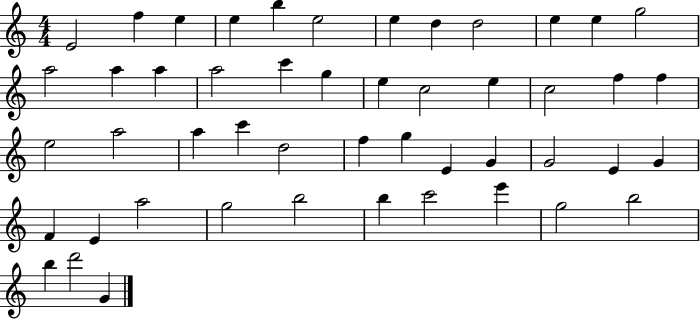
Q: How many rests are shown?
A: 0